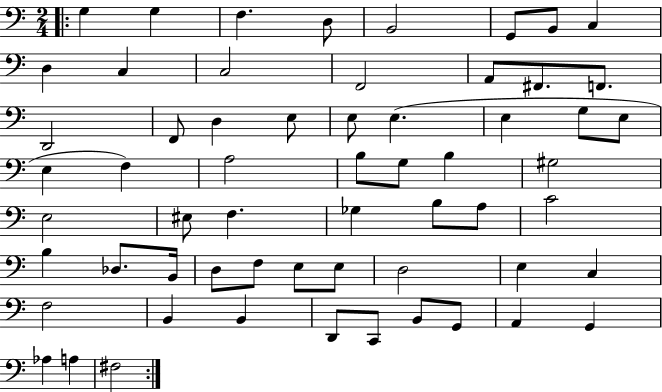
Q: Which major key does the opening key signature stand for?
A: C major